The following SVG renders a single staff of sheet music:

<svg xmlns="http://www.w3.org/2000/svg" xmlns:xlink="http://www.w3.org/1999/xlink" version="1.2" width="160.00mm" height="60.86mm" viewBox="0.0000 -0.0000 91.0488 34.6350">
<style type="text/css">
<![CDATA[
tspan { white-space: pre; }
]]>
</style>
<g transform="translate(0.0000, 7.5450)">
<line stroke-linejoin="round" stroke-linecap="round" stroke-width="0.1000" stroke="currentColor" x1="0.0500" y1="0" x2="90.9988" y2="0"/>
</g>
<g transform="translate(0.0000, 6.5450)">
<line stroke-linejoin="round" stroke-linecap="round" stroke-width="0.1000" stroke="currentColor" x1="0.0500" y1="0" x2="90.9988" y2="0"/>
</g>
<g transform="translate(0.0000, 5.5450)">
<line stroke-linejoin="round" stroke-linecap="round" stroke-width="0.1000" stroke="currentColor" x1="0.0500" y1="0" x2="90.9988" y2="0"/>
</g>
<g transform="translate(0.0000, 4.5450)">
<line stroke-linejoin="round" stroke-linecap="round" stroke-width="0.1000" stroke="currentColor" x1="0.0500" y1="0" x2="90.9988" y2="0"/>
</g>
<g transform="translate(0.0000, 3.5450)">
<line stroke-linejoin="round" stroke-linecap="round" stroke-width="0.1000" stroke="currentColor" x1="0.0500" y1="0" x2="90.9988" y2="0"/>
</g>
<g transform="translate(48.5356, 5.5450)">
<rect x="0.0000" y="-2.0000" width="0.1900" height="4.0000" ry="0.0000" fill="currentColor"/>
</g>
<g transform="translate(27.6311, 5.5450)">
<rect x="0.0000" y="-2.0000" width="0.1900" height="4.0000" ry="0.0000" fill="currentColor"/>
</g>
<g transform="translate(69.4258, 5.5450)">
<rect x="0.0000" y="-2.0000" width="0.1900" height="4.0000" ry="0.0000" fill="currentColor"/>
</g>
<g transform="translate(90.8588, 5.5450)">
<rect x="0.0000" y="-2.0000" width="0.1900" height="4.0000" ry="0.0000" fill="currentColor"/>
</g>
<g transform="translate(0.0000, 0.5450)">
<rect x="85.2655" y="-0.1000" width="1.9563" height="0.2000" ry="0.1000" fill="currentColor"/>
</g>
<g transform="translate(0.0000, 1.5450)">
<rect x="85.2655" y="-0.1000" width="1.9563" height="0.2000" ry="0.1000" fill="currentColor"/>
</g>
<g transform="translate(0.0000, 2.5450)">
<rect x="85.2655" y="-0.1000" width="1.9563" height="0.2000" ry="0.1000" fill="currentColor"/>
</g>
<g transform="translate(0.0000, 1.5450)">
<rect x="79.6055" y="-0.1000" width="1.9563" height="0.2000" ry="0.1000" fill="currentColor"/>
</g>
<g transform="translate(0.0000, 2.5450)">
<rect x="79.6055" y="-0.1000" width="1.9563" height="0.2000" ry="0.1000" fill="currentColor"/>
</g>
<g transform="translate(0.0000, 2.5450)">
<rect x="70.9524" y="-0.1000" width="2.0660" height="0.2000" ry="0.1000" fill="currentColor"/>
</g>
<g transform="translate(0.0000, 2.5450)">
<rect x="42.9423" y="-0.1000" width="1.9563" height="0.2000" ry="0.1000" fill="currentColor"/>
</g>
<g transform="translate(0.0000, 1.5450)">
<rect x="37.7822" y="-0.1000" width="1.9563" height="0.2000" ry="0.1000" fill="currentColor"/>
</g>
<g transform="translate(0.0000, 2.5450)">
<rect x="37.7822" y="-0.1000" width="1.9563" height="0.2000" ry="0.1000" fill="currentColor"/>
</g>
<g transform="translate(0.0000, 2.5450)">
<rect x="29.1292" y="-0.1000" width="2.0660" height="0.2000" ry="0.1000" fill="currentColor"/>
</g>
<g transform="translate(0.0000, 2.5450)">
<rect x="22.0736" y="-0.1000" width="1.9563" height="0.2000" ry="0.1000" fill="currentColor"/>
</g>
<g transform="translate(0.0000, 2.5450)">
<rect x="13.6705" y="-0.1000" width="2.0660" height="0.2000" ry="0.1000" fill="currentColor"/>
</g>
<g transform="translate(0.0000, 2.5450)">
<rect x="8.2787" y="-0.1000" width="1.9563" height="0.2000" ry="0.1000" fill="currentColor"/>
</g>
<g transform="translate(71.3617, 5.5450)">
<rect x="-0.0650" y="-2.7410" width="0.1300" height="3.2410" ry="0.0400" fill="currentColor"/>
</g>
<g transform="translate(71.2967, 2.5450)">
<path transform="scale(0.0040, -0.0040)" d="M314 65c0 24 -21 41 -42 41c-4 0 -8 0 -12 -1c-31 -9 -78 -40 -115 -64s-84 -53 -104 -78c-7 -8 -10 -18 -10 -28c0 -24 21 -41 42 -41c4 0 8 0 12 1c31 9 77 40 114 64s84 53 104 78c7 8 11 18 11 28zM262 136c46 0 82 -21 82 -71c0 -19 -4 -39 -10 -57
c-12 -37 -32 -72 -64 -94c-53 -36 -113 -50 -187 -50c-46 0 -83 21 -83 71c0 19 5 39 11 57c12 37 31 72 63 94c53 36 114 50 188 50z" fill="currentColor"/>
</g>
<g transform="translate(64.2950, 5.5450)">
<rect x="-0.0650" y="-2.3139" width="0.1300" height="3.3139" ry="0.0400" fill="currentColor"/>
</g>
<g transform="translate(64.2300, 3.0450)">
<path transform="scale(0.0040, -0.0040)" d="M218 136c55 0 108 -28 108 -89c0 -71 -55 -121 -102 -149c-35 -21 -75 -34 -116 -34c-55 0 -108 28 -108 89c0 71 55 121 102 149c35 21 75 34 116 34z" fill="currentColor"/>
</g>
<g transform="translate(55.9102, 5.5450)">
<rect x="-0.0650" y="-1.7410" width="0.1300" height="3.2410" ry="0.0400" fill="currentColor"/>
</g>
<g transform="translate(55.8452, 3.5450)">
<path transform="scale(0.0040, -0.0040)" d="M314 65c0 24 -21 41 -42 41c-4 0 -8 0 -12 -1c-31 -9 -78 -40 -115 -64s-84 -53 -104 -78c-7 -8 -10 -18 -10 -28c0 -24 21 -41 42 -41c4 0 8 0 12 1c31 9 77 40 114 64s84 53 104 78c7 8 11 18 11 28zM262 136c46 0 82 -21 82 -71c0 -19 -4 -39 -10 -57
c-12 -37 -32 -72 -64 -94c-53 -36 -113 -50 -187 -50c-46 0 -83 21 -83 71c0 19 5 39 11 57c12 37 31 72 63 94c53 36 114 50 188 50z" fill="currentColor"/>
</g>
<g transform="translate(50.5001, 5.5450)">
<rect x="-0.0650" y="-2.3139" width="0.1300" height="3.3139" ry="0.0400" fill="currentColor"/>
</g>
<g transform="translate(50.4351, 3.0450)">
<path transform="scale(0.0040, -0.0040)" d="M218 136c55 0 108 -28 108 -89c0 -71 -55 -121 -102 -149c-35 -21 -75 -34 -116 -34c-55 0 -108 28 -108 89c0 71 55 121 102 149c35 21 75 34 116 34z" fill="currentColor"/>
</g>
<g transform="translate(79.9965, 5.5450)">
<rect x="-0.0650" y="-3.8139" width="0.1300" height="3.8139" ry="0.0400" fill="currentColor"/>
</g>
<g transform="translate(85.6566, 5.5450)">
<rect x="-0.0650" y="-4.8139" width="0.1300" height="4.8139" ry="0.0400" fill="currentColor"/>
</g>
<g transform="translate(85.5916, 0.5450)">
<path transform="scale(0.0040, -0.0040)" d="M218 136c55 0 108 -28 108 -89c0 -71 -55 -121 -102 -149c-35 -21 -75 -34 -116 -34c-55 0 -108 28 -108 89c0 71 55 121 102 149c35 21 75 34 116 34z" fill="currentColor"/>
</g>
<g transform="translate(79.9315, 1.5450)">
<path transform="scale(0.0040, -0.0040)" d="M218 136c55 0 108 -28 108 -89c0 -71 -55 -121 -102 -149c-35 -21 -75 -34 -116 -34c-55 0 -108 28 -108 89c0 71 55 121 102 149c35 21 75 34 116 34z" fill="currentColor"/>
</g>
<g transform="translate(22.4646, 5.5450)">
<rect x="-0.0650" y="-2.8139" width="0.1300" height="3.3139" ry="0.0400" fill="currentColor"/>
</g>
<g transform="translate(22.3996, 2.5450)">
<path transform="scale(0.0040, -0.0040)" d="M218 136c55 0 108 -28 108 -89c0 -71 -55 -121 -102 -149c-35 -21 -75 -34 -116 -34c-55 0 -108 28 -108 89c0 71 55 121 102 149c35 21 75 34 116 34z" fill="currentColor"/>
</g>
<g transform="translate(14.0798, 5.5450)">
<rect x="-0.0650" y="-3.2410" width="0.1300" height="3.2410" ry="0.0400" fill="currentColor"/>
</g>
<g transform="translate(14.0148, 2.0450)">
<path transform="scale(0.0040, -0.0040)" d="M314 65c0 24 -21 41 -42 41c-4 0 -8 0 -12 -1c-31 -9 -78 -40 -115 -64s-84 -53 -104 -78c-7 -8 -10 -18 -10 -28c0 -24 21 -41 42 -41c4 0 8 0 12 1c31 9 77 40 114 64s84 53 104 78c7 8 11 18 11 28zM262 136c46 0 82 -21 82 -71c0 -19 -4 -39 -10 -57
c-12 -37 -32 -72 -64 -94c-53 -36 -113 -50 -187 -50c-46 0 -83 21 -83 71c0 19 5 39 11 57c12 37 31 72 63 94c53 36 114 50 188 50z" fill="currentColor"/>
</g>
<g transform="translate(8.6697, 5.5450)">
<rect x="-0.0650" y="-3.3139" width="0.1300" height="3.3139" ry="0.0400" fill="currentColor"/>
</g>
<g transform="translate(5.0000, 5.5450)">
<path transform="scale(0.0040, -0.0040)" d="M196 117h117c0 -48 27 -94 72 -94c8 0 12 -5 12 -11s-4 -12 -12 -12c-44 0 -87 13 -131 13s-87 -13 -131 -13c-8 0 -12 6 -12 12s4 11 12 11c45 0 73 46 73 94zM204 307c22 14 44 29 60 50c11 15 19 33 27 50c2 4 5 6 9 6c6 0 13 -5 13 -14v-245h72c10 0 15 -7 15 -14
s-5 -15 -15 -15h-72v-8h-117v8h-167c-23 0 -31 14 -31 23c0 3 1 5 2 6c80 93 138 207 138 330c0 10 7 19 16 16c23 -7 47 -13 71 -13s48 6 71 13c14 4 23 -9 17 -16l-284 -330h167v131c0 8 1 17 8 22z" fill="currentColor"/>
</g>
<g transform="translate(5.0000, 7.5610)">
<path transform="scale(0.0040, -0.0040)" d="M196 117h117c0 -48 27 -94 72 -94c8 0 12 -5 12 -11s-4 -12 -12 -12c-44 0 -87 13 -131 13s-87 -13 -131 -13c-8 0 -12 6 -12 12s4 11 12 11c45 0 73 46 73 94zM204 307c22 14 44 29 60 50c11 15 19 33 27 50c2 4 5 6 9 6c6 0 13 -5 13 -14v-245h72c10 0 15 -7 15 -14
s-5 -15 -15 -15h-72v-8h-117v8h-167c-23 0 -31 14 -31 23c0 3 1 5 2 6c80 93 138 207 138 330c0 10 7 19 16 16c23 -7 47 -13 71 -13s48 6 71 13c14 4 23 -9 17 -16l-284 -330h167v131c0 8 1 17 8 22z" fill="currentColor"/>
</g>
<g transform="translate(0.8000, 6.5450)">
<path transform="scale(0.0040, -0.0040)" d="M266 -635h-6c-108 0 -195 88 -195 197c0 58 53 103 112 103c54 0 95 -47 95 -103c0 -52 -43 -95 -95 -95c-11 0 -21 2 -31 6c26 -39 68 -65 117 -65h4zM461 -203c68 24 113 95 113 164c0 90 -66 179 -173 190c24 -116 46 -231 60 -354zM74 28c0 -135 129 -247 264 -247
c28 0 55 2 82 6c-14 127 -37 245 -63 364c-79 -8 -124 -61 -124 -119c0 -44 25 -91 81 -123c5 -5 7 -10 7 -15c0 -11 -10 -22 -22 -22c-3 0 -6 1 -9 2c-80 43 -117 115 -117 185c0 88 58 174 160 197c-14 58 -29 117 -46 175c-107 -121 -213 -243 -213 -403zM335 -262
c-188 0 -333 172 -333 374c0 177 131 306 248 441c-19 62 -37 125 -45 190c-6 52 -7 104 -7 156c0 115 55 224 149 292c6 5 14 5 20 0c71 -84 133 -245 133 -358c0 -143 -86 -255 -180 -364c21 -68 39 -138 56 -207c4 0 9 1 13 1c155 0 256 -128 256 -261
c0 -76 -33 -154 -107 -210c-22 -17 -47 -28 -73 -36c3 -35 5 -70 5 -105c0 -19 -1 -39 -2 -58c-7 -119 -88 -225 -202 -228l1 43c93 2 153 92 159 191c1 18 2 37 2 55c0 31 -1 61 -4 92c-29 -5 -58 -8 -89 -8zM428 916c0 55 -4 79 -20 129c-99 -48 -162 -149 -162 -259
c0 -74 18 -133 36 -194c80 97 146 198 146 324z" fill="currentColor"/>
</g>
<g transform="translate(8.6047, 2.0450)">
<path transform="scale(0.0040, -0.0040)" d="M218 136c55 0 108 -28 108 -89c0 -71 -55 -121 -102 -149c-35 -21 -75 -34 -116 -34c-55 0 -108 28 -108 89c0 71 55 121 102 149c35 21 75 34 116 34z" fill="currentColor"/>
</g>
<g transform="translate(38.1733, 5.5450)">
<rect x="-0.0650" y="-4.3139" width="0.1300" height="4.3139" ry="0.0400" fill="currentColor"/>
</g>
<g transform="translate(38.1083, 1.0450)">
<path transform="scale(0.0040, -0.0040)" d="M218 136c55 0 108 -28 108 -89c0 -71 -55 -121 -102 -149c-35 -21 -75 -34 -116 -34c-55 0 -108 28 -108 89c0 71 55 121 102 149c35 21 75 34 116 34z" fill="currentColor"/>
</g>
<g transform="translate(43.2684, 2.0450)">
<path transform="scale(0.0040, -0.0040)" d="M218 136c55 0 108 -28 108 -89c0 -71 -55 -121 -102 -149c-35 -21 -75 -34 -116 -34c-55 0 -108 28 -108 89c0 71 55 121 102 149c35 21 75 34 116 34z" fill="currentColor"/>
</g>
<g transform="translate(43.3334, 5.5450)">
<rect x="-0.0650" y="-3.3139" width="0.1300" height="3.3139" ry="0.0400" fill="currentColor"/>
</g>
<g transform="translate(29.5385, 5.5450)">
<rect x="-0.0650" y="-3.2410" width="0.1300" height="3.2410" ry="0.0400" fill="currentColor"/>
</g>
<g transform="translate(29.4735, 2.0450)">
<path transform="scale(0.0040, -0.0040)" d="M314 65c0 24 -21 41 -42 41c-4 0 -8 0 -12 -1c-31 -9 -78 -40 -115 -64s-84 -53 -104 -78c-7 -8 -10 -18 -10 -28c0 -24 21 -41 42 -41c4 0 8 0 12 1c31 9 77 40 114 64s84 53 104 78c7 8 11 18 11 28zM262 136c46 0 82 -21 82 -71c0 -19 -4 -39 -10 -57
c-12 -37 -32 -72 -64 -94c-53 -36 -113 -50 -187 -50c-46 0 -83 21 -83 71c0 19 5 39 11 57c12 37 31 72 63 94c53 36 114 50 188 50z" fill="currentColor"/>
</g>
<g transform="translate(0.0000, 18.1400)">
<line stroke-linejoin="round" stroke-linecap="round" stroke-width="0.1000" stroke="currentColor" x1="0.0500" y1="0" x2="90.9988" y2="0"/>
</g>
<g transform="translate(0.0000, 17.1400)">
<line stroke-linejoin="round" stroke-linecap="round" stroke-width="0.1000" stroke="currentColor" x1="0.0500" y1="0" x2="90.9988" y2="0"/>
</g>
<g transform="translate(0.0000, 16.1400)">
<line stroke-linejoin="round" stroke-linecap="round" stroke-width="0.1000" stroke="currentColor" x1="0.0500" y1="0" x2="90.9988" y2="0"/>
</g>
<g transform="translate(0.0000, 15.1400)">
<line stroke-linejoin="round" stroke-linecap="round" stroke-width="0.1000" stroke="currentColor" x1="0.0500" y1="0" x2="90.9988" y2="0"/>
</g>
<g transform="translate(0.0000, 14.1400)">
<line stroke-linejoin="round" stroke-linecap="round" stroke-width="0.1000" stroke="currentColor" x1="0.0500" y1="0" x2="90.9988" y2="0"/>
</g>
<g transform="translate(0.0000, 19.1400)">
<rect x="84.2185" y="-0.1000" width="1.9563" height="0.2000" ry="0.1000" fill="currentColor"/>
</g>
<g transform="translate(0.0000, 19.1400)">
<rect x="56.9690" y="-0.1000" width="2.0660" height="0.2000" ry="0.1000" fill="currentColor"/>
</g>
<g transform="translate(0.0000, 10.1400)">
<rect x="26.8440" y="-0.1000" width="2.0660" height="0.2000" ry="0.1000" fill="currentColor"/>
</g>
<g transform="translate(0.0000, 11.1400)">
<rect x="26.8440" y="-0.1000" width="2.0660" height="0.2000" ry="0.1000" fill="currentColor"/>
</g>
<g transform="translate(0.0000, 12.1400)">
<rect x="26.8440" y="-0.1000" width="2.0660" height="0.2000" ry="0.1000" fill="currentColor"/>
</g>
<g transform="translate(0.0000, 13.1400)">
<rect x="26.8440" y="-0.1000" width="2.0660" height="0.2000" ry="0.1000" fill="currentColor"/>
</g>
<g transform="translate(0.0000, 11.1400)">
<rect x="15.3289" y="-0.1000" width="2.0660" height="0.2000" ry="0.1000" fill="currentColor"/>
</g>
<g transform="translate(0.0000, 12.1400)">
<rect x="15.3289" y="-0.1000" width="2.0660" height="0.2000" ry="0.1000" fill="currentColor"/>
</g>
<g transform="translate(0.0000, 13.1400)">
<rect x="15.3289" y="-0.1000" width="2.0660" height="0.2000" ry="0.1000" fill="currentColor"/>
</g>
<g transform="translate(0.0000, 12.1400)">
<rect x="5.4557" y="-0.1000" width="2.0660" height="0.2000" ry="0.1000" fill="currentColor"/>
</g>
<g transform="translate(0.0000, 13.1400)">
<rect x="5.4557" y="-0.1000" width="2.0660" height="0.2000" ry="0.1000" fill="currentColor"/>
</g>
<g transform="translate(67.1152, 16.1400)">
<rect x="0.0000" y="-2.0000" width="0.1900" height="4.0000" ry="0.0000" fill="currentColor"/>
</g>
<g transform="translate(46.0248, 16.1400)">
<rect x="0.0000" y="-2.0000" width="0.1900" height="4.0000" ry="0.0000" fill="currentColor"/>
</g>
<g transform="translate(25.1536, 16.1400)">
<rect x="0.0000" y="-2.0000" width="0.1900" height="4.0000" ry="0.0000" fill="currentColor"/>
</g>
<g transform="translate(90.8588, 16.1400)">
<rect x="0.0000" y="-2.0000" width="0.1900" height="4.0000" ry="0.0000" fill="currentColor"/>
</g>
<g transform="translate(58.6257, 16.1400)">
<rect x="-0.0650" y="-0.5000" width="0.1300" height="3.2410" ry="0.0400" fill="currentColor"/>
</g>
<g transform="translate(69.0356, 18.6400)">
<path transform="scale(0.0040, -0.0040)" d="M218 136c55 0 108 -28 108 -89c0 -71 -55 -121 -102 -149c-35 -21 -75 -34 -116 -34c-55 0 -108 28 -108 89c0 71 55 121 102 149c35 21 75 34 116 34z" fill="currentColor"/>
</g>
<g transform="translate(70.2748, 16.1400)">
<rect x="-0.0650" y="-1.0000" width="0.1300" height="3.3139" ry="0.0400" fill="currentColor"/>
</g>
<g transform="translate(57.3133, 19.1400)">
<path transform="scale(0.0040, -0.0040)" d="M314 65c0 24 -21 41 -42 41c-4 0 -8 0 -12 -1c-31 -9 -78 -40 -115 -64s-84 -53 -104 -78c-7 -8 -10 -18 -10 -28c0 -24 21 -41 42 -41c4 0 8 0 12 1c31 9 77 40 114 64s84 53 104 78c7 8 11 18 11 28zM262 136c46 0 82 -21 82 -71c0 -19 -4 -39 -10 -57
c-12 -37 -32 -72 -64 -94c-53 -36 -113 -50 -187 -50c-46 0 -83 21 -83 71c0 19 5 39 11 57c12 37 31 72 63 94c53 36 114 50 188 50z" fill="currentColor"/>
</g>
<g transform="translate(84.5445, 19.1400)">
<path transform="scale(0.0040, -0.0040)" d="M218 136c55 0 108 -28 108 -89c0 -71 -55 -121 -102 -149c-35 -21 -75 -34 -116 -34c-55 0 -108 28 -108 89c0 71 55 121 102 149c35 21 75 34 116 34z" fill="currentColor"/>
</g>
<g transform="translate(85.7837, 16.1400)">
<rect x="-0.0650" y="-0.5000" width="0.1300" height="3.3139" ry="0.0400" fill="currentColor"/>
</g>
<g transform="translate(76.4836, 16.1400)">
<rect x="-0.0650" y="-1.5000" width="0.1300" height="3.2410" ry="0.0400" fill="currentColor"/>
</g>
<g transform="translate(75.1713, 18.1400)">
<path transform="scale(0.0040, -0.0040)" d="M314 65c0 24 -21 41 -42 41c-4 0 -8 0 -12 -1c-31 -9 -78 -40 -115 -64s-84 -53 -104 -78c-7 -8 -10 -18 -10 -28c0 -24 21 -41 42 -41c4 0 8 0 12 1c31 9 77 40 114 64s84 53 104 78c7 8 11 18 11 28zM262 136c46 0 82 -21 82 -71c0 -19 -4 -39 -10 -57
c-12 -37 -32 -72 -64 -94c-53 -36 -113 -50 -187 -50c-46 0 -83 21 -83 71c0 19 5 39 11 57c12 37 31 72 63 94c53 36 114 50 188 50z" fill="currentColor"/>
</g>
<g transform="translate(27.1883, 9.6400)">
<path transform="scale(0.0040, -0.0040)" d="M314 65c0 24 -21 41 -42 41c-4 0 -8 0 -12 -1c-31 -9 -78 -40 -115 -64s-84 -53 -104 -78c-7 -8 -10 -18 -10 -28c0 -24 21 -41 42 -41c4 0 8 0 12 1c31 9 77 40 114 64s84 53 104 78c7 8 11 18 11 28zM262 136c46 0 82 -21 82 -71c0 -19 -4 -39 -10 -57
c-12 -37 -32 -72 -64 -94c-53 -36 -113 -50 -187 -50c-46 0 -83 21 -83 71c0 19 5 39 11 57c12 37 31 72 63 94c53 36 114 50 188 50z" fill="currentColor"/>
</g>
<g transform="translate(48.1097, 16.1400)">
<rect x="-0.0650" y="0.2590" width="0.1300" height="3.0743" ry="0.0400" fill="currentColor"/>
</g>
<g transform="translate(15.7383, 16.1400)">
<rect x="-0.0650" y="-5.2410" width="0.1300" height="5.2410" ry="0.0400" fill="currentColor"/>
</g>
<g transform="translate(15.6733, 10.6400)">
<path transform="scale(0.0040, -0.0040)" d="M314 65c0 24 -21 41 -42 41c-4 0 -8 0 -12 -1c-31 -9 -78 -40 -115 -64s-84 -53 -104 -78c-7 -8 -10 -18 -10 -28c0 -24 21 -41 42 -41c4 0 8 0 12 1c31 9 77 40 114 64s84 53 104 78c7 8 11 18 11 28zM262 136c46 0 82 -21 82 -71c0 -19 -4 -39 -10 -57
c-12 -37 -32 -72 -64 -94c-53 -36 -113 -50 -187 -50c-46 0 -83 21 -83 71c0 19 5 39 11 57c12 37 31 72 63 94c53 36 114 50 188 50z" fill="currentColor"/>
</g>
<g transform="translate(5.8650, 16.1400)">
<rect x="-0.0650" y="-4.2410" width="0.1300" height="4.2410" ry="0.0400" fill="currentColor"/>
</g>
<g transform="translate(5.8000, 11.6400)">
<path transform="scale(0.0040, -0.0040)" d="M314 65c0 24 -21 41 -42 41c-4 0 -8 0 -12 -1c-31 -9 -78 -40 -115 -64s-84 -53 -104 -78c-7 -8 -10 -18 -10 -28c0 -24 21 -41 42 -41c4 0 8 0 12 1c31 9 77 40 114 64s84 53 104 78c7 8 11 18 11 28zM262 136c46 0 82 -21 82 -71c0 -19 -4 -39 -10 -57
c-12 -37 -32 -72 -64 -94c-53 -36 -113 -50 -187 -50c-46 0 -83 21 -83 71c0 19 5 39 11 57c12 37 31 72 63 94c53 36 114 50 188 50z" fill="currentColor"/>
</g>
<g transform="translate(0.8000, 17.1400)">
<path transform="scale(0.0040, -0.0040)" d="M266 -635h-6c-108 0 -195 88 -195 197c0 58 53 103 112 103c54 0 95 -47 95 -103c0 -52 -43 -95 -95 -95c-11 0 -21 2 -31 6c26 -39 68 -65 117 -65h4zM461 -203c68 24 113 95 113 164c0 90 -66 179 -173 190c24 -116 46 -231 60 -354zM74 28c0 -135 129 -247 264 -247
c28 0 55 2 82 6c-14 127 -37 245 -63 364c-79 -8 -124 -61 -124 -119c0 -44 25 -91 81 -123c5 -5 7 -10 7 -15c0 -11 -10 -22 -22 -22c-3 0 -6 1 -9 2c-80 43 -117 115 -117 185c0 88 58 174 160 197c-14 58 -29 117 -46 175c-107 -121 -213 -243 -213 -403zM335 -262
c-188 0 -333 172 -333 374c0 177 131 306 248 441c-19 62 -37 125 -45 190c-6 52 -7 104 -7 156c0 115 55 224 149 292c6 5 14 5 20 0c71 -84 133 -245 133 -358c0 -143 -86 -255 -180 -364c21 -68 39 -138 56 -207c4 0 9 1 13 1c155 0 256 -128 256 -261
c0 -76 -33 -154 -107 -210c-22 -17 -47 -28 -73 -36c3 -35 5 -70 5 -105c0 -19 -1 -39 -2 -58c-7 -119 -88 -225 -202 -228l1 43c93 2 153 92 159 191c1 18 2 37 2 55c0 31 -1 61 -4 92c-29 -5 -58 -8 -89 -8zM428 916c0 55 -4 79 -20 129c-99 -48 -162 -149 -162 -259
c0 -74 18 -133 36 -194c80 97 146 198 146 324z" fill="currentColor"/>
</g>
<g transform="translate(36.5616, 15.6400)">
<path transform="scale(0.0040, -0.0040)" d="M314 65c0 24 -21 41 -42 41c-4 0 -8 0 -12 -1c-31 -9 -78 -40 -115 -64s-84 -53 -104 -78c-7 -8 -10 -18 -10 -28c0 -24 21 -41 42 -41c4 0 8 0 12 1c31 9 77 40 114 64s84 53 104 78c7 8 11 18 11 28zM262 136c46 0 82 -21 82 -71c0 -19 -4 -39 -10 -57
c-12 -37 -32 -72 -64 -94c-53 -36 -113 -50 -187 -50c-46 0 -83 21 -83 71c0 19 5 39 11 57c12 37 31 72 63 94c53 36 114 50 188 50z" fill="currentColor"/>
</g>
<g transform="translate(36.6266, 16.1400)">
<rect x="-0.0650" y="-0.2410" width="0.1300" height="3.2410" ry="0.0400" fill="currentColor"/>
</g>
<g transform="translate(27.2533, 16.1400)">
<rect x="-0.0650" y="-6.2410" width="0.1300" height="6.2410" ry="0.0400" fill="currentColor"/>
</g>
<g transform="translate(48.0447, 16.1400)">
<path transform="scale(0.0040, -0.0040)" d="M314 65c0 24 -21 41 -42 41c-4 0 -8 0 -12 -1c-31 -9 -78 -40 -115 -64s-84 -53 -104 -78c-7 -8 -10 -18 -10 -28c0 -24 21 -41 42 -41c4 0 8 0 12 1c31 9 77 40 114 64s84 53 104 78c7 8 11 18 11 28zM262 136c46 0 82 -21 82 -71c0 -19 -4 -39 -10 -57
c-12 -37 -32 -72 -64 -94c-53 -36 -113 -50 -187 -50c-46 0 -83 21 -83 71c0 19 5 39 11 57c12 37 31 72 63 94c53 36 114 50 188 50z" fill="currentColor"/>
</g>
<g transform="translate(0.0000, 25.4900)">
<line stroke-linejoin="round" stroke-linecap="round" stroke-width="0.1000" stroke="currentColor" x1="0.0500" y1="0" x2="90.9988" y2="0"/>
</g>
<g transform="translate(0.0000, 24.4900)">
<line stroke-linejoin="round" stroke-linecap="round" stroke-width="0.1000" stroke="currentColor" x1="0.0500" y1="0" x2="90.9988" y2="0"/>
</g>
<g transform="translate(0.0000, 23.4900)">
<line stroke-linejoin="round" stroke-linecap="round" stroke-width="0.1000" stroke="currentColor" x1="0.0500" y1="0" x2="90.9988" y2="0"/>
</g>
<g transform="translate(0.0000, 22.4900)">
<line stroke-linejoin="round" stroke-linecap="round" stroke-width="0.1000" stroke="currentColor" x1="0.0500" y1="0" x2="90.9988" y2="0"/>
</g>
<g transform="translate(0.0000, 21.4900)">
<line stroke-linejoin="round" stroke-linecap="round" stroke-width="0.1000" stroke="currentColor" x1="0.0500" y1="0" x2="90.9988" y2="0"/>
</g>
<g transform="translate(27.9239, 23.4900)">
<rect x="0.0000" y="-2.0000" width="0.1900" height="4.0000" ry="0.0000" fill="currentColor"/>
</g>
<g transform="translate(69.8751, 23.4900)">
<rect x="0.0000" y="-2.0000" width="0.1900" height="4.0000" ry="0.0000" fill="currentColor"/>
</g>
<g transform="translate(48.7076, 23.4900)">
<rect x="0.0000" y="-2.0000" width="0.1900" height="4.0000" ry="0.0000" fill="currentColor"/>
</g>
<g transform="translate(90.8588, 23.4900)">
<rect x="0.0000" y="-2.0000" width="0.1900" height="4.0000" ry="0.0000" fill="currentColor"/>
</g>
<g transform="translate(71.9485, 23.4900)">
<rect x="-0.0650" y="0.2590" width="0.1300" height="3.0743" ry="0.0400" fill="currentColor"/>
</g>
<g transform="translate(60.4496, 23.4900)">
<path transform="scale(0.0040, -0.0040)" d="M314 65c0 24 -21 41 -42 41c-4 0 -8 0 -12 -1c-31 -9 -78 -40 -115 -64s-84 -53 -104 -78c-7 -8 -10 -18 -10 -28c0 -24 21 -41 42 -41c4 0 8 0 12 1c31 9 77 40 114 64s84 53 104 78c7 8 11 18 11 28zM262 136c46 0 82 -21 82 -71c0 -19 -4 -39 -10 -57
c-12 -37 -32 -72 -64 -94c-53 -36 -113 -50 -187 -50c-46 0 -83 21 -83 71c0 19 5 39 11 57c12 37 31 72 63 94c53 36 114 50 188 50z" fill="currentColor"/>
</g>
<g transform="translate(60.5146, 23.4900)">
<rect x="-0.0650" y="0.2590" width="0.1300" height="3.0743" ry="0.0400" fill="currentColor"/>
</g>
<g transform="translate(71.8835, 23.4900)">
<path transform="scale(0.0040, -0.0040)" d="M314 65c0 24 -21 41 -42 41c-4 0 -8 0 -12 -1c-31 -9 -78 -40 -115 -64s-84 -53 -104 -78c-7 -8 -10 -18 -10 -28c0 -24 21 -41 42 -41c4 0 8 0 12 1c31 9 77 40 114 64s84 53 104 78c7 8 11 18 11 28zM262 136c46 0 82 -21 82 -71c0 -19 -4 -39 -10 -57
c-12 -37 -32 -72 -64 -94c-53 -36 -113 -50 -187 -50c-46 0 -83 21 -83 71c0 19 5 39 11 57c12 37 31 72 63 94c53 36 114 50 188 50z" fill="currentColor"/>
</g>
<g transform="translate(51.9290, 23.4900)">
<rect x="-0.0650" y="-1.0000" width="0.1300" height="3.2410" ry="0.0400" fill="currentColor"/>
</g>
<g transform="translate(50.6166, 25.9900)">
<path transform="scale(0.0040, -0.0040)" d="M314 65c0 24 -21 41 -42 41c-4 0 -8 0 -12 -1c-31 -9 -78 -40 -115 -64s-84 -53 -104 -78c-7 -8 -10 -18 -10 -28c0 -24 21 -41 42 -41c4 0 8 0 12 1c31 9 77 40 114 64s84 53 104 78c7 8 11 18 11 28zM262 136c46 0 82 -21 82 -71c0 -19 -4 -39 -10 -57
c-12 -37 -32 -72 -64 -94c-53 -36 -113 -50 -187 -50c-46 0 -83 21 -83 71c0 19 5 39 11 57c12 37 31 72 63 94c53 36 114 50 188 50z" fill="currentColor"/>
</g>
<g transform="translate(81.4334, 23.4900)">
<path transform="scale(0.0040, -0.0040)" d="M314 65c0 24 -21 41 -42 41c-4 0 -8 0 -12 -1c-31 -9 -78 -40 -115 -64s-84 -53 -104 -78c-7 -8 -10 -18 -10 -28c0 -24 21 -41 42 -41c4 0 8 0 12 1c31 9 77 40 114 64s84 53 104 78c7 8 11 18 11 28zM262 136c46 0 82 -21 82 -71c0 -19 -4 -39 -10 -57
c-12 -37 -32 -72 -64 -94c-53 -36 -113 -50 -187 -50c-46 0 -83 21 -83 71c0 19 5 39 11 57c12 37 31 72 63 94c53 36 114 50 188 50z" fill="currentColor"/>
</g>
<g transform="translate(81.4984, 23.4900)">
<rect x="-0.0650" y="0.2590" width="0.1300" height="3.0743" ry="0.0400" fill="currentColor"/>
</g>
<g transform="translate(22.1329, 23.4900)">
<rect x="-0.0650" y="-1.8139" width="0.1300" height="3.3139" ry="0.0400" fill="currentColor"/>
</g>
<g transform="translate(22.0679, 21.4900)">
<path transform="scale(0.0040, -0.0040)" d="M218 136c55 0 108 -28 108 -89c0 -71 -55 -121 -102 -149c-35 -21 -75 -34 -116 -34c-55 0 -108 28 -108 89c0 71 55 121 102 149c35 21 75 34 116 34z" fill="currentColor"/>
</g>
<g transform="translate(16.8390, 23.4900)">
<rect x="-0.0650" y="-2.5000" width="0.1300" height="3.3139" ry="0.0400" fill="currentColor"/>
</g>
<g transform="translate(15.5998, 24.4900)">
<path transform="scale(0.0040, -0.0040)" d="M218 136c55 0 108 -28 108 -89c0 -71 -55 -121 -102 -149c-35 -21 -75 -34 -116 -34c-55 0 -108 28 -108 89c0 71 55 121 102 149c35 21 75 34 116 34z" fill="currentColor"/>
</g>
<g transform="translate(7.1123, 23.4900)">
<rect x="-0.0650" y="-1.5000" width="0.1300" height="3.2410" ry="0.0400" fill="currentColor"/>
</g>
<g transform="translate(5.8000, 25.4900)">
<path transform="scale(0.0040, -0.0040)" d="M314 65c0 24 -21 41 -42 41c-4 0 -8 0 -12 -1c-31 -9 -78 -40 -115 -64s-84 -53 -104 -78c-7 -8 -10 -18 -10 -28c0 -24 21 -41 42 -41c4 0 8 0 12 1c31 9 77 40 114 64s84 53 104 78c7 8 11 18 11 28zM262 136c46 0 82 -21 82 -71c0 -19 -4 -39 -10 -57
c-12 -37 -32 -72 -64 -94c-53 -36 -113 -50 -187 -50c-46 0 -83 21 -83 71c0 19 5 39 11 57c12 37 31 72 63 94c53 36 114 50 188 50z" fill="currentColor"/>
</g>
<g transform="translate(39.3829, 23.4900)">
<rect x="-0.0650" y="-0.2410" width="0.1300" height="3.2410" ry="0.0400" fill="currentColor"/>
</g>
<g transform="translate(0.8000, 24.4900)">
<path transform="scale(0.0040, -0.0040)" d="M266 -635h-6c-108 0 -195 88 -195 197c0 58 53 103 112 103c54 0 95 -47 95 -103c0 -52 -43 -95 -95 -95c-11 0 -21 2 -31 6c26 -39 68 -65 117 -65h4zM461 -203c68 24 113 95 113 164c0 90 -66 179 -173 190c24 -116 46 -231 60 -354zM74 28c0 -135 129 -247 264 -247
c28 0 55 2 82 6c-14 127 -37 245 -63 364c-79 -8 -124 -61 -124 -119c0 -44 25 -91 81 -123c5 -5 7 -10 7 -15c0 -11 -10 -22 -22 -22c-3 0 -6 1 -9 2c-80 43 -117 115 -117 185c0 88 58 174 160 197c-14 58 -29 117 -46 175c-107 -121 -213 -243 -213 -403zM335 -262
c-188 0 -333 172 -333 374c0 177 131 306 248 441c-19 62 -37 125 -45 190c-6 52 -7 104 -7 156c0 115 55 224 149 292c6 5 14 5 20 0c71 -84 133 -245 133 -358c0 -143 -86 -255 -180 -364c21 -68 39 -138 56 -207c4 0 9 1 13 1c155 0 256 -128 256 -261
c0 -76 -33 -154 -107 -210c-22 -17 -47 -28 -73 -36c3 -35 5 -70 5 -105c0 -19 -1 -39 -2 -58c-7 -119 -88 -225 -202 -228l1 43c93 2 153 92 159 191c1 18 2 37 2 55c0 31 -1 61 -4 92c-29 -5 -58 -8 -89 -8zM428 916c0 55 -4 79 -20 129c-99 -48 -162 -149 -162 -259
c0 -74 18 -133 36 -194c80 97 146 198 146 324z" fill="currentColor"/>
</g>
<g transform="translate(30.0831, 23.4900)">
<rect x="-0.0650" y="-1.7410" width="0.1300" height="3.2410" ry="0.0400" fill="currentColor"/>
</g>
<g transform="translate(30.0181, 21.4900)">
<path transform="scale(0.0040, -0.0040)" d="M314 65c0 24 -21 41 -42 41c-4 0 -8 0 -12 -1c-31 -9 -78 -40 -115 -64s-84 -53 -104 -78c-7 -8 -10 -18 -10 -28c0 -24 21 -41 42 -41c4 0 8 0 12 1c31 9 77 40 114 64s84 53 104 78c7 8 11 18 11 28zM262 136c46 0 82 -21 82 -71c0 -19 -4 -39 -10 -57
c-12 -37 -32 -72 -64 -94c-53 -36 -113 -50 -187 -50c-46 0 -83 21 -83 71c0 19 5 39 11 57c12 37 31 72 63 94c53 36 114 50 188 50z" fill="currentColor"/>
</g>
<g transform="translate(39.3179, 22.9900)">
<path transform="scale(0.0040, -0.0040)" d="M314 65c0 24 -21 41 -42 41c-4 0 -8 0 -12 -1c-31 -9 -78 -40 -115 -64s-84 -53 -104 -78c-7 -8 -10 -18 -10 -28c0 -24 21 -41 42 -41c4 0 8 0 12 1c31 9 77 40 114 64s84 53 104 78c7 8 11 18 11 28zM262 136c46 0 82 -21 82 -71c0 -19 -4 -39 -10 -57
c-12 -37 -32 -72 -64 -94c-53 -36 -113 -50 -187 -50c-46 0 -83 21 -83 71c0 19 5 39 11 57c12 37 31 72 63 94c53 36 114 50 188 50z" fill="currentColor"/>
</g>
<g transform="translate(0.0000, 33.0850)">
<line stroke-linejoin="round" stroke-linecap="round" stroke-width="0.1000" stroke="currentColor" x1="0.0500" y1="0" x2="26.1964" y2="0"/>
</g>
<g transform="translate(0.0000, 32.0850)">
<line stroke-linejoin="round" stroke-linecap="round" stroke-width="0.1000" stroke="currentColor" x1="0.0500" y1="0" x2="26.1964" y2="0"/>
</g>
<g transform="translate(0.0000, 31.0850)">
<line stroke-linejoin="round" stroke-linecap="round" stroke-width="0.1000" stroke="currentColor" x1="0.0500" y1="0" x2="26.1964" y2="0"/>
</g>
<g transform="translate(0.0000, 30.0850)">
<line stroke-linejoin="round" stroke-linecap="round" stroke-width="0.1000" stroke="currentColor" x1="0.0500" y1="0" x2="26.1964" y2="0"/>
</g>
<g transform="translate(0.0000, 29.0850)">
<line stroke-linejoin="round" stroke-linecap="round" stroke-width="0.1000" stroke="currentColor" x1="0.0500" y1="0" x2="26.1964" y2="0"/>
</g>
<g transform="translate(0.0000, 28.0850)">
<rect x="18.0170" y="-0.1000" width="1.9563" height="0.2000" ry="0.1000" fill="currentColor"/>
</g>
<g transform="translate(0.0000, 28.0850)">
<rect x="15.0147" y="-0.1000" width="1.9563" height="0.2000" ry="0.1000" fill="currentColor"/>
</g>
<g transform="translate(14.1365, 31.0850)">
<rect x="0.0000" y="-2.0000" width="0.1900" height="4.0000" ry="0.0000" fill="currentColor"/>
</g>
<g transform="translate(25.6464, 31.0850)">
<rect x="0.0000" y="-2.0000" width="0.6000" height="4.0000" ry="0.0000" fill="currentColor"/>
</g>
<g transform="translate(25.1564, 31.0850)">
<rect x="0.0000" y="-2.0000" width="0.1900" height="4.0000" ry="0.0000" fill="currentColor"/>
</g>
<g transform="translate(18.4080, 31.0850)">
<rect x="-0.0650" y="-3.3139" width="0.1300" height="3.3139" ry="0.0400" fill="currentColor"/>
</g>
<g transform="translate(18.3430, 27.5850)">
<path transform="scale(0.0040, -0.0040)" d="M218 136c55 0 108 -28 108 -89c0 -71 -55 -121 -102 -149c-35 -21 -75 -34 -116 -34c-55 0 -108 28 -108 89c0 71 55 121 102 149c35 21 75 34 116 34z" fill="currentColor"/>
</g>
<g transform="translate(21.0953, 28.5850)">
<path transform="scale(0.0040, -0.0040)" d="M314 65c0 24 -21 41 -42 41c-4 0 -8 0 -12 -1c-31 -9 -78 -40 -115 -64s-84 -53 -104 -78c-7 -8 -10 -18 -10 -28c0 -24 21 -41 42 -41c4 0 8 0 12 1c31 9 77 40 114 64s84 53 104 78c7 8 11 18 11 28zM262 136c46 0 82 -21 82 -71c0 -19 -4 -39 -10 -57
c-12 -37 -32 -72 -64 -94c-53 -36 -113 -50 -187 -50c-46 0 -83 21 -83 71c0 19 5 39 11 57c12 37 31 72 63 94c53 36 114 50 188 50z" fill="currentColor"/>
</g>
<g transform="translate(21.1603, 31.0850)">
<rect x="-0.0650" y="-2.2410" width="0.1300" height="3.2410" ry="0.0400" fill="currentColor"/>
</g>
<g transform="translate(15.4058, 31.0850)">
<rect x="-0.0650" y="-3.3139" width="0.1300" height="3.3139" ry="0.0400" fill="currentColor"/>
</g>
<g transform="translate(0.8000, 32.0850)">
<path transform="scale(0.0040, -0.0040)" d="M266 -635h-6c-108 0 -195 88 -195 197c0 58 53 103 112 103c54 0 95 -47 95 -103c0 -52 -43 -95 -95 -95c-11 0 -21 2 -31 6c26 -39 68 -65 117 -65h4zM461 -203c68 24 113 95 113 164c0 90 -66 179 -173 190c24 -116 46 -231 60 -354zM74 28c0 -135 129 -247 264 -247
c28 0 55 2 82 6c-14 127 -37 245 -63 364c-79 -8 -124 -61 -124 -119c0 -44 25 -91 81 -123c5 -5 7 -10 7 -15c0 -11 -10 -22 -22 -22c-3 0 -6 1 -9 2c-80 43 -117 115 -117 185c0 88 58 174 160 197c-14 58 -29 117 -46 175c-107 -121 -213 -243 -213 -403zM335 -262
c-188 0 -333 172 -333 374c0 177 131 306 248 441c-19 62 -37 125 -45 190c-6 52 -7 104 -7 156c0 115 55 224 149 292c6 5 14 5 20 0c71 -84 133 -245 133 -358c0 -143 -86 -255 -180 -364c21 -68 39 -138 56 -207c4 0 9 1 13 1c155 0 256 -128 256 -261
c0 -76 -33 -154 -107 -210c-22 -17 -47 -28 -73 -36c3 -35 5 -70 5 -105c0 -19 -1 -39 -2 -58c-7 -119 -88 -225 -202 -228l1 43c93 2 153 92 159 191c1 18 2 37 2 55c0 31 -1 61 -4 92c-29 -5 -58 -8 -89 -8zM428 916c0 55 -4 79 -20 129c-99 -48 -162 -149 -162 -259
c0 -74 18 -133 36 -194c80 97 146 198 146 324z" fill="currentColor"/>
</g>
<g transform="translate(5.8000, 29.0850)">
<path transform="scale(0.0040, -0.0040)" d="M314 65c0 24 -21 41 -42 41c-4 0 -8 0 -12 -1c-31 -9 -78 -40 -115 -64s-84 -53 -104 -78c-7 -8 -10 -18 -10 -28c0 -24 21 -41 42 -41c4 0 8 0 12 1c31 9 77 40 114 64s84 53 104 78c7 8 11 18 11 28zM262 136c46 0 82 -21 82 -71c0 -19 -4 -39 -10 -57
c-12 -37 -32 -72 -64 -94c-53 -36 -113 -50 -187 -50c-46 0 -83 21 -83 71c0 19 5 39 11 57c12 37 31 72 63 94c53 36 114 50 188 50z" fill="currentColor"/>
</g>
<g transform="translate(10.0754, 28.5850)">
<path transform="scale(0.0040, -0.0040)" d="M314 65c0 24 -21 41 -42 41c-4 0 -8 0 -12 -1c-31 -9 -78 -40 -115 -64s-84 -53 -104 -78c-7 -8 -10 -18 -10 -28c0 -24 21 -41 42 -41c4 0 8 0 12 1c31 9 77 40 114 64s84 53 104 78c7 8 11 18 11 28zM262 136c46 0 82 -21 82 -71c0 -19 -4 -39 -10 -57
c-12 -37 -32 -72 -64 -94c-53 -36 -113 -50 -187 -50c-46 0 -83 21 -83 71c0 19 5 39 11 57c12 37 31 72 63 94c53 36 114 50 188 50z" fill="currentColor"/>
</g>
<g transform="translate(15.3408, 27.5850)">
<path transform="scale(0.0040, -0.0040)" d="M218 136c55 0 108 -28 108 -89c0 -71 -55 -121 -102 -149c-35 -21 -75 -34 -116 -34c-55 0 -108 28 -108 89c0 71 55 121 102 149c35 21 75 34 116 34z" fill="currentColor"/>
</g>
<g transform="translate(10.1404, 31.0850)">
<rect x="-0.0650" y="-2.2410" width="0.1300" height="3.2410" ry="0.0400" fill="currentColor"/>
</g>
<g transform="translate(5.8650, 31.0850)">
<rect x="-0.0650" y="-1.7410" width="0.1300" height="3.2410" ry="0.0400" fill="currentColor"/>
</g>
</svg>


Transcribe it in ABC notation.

X:1
T:
M:4/4
L:1/8
K:C
b2 b4 a2 | b4 d'2 b2 | g2 f4 g2 | a4 c'2 e'2 |
d'4 f'4 | a'4 c4 | B4 C4 | D2 E4 C2 |
E4 G2 f2 | f4 c4 | D4 B4 | B4 B4 |
f4 g4 | b2 b2 g4 |]